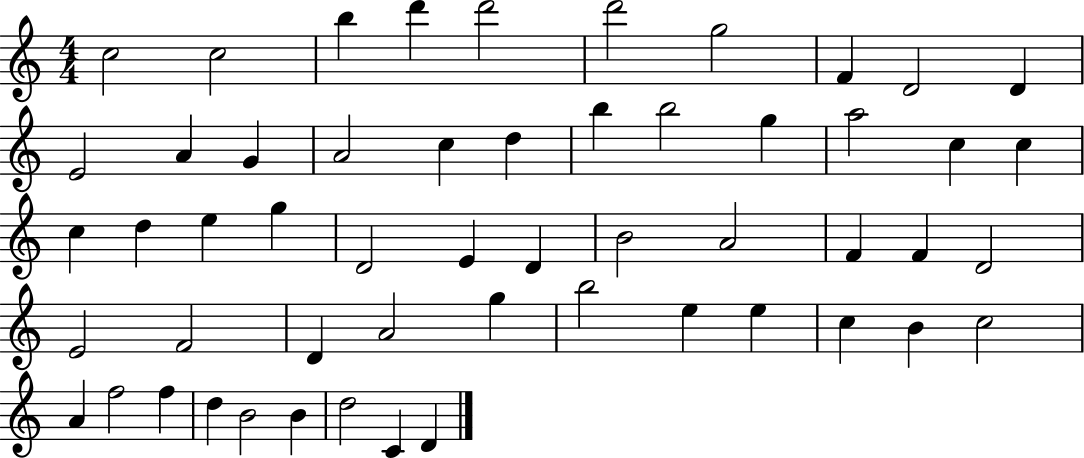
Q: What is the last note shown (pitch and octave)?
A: D4